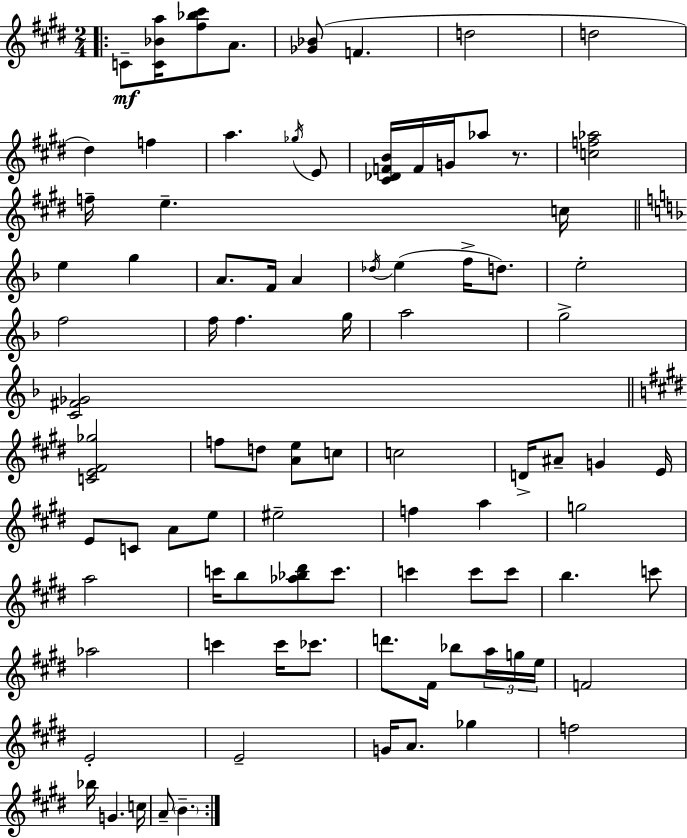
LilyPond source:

{
  \clef treble
  \numericTimeSignature
  \time 2/4
  \key e \major
  \repeat volta 2 { \bar ".|:" c'8--\mf <c' bes' a''>16 <fis'' bes'' cis'''>8 a'8. | <ges' bes'>8( f'4. | d''2 | d''2 | \break dis''4) f''4 | a''4. \acciaccatura { ges''16 } e'8 | <cis' des' f' b'>16 f'16 g'16 aes''8 r8. | <c'' f'' aes''>2 | \break f''16-- e''4.-- c''16 | \bar "||" \break \key f \major e''4 g''4 | a'8. f'16 a'4 | \acciaccatura { des''16 }( e''4 f''16-> d''8.) | e''2-. | \break f''2 | f''16 f''4. g''16 | a''2 | g''2-> | \break <c' fis' ges'>2 | \bar "||" \break \key e \major <c' e' fis' ges''>2 | f''8 d''8 <a' e''>8 c''8 | c''2 | d'16-> ais'8-- g'4 e'16 | \break e'8 c'8 a'8 e''8 | eis''2-- | f''4 a''4 | g''2 | \break a''2 | c'''16 b''8 <aes'' bes'' dis'''>8 c'''8. | c'''4 c'''8 c'''8 | b''4. c'''8 | \break aes''2 | c'''4 c'''16 ces'''8. | d'''8. fis'16 bes''8 \tuplet 3/2 { a''16 g''16 e''16 } | f'2 | \break e'2-. | e'2-- | g'16 a'8. ges''4 | f''2 | \break bes''16 g'4. c''16 | a'8-- \parenthesize b'4.-- | }
}